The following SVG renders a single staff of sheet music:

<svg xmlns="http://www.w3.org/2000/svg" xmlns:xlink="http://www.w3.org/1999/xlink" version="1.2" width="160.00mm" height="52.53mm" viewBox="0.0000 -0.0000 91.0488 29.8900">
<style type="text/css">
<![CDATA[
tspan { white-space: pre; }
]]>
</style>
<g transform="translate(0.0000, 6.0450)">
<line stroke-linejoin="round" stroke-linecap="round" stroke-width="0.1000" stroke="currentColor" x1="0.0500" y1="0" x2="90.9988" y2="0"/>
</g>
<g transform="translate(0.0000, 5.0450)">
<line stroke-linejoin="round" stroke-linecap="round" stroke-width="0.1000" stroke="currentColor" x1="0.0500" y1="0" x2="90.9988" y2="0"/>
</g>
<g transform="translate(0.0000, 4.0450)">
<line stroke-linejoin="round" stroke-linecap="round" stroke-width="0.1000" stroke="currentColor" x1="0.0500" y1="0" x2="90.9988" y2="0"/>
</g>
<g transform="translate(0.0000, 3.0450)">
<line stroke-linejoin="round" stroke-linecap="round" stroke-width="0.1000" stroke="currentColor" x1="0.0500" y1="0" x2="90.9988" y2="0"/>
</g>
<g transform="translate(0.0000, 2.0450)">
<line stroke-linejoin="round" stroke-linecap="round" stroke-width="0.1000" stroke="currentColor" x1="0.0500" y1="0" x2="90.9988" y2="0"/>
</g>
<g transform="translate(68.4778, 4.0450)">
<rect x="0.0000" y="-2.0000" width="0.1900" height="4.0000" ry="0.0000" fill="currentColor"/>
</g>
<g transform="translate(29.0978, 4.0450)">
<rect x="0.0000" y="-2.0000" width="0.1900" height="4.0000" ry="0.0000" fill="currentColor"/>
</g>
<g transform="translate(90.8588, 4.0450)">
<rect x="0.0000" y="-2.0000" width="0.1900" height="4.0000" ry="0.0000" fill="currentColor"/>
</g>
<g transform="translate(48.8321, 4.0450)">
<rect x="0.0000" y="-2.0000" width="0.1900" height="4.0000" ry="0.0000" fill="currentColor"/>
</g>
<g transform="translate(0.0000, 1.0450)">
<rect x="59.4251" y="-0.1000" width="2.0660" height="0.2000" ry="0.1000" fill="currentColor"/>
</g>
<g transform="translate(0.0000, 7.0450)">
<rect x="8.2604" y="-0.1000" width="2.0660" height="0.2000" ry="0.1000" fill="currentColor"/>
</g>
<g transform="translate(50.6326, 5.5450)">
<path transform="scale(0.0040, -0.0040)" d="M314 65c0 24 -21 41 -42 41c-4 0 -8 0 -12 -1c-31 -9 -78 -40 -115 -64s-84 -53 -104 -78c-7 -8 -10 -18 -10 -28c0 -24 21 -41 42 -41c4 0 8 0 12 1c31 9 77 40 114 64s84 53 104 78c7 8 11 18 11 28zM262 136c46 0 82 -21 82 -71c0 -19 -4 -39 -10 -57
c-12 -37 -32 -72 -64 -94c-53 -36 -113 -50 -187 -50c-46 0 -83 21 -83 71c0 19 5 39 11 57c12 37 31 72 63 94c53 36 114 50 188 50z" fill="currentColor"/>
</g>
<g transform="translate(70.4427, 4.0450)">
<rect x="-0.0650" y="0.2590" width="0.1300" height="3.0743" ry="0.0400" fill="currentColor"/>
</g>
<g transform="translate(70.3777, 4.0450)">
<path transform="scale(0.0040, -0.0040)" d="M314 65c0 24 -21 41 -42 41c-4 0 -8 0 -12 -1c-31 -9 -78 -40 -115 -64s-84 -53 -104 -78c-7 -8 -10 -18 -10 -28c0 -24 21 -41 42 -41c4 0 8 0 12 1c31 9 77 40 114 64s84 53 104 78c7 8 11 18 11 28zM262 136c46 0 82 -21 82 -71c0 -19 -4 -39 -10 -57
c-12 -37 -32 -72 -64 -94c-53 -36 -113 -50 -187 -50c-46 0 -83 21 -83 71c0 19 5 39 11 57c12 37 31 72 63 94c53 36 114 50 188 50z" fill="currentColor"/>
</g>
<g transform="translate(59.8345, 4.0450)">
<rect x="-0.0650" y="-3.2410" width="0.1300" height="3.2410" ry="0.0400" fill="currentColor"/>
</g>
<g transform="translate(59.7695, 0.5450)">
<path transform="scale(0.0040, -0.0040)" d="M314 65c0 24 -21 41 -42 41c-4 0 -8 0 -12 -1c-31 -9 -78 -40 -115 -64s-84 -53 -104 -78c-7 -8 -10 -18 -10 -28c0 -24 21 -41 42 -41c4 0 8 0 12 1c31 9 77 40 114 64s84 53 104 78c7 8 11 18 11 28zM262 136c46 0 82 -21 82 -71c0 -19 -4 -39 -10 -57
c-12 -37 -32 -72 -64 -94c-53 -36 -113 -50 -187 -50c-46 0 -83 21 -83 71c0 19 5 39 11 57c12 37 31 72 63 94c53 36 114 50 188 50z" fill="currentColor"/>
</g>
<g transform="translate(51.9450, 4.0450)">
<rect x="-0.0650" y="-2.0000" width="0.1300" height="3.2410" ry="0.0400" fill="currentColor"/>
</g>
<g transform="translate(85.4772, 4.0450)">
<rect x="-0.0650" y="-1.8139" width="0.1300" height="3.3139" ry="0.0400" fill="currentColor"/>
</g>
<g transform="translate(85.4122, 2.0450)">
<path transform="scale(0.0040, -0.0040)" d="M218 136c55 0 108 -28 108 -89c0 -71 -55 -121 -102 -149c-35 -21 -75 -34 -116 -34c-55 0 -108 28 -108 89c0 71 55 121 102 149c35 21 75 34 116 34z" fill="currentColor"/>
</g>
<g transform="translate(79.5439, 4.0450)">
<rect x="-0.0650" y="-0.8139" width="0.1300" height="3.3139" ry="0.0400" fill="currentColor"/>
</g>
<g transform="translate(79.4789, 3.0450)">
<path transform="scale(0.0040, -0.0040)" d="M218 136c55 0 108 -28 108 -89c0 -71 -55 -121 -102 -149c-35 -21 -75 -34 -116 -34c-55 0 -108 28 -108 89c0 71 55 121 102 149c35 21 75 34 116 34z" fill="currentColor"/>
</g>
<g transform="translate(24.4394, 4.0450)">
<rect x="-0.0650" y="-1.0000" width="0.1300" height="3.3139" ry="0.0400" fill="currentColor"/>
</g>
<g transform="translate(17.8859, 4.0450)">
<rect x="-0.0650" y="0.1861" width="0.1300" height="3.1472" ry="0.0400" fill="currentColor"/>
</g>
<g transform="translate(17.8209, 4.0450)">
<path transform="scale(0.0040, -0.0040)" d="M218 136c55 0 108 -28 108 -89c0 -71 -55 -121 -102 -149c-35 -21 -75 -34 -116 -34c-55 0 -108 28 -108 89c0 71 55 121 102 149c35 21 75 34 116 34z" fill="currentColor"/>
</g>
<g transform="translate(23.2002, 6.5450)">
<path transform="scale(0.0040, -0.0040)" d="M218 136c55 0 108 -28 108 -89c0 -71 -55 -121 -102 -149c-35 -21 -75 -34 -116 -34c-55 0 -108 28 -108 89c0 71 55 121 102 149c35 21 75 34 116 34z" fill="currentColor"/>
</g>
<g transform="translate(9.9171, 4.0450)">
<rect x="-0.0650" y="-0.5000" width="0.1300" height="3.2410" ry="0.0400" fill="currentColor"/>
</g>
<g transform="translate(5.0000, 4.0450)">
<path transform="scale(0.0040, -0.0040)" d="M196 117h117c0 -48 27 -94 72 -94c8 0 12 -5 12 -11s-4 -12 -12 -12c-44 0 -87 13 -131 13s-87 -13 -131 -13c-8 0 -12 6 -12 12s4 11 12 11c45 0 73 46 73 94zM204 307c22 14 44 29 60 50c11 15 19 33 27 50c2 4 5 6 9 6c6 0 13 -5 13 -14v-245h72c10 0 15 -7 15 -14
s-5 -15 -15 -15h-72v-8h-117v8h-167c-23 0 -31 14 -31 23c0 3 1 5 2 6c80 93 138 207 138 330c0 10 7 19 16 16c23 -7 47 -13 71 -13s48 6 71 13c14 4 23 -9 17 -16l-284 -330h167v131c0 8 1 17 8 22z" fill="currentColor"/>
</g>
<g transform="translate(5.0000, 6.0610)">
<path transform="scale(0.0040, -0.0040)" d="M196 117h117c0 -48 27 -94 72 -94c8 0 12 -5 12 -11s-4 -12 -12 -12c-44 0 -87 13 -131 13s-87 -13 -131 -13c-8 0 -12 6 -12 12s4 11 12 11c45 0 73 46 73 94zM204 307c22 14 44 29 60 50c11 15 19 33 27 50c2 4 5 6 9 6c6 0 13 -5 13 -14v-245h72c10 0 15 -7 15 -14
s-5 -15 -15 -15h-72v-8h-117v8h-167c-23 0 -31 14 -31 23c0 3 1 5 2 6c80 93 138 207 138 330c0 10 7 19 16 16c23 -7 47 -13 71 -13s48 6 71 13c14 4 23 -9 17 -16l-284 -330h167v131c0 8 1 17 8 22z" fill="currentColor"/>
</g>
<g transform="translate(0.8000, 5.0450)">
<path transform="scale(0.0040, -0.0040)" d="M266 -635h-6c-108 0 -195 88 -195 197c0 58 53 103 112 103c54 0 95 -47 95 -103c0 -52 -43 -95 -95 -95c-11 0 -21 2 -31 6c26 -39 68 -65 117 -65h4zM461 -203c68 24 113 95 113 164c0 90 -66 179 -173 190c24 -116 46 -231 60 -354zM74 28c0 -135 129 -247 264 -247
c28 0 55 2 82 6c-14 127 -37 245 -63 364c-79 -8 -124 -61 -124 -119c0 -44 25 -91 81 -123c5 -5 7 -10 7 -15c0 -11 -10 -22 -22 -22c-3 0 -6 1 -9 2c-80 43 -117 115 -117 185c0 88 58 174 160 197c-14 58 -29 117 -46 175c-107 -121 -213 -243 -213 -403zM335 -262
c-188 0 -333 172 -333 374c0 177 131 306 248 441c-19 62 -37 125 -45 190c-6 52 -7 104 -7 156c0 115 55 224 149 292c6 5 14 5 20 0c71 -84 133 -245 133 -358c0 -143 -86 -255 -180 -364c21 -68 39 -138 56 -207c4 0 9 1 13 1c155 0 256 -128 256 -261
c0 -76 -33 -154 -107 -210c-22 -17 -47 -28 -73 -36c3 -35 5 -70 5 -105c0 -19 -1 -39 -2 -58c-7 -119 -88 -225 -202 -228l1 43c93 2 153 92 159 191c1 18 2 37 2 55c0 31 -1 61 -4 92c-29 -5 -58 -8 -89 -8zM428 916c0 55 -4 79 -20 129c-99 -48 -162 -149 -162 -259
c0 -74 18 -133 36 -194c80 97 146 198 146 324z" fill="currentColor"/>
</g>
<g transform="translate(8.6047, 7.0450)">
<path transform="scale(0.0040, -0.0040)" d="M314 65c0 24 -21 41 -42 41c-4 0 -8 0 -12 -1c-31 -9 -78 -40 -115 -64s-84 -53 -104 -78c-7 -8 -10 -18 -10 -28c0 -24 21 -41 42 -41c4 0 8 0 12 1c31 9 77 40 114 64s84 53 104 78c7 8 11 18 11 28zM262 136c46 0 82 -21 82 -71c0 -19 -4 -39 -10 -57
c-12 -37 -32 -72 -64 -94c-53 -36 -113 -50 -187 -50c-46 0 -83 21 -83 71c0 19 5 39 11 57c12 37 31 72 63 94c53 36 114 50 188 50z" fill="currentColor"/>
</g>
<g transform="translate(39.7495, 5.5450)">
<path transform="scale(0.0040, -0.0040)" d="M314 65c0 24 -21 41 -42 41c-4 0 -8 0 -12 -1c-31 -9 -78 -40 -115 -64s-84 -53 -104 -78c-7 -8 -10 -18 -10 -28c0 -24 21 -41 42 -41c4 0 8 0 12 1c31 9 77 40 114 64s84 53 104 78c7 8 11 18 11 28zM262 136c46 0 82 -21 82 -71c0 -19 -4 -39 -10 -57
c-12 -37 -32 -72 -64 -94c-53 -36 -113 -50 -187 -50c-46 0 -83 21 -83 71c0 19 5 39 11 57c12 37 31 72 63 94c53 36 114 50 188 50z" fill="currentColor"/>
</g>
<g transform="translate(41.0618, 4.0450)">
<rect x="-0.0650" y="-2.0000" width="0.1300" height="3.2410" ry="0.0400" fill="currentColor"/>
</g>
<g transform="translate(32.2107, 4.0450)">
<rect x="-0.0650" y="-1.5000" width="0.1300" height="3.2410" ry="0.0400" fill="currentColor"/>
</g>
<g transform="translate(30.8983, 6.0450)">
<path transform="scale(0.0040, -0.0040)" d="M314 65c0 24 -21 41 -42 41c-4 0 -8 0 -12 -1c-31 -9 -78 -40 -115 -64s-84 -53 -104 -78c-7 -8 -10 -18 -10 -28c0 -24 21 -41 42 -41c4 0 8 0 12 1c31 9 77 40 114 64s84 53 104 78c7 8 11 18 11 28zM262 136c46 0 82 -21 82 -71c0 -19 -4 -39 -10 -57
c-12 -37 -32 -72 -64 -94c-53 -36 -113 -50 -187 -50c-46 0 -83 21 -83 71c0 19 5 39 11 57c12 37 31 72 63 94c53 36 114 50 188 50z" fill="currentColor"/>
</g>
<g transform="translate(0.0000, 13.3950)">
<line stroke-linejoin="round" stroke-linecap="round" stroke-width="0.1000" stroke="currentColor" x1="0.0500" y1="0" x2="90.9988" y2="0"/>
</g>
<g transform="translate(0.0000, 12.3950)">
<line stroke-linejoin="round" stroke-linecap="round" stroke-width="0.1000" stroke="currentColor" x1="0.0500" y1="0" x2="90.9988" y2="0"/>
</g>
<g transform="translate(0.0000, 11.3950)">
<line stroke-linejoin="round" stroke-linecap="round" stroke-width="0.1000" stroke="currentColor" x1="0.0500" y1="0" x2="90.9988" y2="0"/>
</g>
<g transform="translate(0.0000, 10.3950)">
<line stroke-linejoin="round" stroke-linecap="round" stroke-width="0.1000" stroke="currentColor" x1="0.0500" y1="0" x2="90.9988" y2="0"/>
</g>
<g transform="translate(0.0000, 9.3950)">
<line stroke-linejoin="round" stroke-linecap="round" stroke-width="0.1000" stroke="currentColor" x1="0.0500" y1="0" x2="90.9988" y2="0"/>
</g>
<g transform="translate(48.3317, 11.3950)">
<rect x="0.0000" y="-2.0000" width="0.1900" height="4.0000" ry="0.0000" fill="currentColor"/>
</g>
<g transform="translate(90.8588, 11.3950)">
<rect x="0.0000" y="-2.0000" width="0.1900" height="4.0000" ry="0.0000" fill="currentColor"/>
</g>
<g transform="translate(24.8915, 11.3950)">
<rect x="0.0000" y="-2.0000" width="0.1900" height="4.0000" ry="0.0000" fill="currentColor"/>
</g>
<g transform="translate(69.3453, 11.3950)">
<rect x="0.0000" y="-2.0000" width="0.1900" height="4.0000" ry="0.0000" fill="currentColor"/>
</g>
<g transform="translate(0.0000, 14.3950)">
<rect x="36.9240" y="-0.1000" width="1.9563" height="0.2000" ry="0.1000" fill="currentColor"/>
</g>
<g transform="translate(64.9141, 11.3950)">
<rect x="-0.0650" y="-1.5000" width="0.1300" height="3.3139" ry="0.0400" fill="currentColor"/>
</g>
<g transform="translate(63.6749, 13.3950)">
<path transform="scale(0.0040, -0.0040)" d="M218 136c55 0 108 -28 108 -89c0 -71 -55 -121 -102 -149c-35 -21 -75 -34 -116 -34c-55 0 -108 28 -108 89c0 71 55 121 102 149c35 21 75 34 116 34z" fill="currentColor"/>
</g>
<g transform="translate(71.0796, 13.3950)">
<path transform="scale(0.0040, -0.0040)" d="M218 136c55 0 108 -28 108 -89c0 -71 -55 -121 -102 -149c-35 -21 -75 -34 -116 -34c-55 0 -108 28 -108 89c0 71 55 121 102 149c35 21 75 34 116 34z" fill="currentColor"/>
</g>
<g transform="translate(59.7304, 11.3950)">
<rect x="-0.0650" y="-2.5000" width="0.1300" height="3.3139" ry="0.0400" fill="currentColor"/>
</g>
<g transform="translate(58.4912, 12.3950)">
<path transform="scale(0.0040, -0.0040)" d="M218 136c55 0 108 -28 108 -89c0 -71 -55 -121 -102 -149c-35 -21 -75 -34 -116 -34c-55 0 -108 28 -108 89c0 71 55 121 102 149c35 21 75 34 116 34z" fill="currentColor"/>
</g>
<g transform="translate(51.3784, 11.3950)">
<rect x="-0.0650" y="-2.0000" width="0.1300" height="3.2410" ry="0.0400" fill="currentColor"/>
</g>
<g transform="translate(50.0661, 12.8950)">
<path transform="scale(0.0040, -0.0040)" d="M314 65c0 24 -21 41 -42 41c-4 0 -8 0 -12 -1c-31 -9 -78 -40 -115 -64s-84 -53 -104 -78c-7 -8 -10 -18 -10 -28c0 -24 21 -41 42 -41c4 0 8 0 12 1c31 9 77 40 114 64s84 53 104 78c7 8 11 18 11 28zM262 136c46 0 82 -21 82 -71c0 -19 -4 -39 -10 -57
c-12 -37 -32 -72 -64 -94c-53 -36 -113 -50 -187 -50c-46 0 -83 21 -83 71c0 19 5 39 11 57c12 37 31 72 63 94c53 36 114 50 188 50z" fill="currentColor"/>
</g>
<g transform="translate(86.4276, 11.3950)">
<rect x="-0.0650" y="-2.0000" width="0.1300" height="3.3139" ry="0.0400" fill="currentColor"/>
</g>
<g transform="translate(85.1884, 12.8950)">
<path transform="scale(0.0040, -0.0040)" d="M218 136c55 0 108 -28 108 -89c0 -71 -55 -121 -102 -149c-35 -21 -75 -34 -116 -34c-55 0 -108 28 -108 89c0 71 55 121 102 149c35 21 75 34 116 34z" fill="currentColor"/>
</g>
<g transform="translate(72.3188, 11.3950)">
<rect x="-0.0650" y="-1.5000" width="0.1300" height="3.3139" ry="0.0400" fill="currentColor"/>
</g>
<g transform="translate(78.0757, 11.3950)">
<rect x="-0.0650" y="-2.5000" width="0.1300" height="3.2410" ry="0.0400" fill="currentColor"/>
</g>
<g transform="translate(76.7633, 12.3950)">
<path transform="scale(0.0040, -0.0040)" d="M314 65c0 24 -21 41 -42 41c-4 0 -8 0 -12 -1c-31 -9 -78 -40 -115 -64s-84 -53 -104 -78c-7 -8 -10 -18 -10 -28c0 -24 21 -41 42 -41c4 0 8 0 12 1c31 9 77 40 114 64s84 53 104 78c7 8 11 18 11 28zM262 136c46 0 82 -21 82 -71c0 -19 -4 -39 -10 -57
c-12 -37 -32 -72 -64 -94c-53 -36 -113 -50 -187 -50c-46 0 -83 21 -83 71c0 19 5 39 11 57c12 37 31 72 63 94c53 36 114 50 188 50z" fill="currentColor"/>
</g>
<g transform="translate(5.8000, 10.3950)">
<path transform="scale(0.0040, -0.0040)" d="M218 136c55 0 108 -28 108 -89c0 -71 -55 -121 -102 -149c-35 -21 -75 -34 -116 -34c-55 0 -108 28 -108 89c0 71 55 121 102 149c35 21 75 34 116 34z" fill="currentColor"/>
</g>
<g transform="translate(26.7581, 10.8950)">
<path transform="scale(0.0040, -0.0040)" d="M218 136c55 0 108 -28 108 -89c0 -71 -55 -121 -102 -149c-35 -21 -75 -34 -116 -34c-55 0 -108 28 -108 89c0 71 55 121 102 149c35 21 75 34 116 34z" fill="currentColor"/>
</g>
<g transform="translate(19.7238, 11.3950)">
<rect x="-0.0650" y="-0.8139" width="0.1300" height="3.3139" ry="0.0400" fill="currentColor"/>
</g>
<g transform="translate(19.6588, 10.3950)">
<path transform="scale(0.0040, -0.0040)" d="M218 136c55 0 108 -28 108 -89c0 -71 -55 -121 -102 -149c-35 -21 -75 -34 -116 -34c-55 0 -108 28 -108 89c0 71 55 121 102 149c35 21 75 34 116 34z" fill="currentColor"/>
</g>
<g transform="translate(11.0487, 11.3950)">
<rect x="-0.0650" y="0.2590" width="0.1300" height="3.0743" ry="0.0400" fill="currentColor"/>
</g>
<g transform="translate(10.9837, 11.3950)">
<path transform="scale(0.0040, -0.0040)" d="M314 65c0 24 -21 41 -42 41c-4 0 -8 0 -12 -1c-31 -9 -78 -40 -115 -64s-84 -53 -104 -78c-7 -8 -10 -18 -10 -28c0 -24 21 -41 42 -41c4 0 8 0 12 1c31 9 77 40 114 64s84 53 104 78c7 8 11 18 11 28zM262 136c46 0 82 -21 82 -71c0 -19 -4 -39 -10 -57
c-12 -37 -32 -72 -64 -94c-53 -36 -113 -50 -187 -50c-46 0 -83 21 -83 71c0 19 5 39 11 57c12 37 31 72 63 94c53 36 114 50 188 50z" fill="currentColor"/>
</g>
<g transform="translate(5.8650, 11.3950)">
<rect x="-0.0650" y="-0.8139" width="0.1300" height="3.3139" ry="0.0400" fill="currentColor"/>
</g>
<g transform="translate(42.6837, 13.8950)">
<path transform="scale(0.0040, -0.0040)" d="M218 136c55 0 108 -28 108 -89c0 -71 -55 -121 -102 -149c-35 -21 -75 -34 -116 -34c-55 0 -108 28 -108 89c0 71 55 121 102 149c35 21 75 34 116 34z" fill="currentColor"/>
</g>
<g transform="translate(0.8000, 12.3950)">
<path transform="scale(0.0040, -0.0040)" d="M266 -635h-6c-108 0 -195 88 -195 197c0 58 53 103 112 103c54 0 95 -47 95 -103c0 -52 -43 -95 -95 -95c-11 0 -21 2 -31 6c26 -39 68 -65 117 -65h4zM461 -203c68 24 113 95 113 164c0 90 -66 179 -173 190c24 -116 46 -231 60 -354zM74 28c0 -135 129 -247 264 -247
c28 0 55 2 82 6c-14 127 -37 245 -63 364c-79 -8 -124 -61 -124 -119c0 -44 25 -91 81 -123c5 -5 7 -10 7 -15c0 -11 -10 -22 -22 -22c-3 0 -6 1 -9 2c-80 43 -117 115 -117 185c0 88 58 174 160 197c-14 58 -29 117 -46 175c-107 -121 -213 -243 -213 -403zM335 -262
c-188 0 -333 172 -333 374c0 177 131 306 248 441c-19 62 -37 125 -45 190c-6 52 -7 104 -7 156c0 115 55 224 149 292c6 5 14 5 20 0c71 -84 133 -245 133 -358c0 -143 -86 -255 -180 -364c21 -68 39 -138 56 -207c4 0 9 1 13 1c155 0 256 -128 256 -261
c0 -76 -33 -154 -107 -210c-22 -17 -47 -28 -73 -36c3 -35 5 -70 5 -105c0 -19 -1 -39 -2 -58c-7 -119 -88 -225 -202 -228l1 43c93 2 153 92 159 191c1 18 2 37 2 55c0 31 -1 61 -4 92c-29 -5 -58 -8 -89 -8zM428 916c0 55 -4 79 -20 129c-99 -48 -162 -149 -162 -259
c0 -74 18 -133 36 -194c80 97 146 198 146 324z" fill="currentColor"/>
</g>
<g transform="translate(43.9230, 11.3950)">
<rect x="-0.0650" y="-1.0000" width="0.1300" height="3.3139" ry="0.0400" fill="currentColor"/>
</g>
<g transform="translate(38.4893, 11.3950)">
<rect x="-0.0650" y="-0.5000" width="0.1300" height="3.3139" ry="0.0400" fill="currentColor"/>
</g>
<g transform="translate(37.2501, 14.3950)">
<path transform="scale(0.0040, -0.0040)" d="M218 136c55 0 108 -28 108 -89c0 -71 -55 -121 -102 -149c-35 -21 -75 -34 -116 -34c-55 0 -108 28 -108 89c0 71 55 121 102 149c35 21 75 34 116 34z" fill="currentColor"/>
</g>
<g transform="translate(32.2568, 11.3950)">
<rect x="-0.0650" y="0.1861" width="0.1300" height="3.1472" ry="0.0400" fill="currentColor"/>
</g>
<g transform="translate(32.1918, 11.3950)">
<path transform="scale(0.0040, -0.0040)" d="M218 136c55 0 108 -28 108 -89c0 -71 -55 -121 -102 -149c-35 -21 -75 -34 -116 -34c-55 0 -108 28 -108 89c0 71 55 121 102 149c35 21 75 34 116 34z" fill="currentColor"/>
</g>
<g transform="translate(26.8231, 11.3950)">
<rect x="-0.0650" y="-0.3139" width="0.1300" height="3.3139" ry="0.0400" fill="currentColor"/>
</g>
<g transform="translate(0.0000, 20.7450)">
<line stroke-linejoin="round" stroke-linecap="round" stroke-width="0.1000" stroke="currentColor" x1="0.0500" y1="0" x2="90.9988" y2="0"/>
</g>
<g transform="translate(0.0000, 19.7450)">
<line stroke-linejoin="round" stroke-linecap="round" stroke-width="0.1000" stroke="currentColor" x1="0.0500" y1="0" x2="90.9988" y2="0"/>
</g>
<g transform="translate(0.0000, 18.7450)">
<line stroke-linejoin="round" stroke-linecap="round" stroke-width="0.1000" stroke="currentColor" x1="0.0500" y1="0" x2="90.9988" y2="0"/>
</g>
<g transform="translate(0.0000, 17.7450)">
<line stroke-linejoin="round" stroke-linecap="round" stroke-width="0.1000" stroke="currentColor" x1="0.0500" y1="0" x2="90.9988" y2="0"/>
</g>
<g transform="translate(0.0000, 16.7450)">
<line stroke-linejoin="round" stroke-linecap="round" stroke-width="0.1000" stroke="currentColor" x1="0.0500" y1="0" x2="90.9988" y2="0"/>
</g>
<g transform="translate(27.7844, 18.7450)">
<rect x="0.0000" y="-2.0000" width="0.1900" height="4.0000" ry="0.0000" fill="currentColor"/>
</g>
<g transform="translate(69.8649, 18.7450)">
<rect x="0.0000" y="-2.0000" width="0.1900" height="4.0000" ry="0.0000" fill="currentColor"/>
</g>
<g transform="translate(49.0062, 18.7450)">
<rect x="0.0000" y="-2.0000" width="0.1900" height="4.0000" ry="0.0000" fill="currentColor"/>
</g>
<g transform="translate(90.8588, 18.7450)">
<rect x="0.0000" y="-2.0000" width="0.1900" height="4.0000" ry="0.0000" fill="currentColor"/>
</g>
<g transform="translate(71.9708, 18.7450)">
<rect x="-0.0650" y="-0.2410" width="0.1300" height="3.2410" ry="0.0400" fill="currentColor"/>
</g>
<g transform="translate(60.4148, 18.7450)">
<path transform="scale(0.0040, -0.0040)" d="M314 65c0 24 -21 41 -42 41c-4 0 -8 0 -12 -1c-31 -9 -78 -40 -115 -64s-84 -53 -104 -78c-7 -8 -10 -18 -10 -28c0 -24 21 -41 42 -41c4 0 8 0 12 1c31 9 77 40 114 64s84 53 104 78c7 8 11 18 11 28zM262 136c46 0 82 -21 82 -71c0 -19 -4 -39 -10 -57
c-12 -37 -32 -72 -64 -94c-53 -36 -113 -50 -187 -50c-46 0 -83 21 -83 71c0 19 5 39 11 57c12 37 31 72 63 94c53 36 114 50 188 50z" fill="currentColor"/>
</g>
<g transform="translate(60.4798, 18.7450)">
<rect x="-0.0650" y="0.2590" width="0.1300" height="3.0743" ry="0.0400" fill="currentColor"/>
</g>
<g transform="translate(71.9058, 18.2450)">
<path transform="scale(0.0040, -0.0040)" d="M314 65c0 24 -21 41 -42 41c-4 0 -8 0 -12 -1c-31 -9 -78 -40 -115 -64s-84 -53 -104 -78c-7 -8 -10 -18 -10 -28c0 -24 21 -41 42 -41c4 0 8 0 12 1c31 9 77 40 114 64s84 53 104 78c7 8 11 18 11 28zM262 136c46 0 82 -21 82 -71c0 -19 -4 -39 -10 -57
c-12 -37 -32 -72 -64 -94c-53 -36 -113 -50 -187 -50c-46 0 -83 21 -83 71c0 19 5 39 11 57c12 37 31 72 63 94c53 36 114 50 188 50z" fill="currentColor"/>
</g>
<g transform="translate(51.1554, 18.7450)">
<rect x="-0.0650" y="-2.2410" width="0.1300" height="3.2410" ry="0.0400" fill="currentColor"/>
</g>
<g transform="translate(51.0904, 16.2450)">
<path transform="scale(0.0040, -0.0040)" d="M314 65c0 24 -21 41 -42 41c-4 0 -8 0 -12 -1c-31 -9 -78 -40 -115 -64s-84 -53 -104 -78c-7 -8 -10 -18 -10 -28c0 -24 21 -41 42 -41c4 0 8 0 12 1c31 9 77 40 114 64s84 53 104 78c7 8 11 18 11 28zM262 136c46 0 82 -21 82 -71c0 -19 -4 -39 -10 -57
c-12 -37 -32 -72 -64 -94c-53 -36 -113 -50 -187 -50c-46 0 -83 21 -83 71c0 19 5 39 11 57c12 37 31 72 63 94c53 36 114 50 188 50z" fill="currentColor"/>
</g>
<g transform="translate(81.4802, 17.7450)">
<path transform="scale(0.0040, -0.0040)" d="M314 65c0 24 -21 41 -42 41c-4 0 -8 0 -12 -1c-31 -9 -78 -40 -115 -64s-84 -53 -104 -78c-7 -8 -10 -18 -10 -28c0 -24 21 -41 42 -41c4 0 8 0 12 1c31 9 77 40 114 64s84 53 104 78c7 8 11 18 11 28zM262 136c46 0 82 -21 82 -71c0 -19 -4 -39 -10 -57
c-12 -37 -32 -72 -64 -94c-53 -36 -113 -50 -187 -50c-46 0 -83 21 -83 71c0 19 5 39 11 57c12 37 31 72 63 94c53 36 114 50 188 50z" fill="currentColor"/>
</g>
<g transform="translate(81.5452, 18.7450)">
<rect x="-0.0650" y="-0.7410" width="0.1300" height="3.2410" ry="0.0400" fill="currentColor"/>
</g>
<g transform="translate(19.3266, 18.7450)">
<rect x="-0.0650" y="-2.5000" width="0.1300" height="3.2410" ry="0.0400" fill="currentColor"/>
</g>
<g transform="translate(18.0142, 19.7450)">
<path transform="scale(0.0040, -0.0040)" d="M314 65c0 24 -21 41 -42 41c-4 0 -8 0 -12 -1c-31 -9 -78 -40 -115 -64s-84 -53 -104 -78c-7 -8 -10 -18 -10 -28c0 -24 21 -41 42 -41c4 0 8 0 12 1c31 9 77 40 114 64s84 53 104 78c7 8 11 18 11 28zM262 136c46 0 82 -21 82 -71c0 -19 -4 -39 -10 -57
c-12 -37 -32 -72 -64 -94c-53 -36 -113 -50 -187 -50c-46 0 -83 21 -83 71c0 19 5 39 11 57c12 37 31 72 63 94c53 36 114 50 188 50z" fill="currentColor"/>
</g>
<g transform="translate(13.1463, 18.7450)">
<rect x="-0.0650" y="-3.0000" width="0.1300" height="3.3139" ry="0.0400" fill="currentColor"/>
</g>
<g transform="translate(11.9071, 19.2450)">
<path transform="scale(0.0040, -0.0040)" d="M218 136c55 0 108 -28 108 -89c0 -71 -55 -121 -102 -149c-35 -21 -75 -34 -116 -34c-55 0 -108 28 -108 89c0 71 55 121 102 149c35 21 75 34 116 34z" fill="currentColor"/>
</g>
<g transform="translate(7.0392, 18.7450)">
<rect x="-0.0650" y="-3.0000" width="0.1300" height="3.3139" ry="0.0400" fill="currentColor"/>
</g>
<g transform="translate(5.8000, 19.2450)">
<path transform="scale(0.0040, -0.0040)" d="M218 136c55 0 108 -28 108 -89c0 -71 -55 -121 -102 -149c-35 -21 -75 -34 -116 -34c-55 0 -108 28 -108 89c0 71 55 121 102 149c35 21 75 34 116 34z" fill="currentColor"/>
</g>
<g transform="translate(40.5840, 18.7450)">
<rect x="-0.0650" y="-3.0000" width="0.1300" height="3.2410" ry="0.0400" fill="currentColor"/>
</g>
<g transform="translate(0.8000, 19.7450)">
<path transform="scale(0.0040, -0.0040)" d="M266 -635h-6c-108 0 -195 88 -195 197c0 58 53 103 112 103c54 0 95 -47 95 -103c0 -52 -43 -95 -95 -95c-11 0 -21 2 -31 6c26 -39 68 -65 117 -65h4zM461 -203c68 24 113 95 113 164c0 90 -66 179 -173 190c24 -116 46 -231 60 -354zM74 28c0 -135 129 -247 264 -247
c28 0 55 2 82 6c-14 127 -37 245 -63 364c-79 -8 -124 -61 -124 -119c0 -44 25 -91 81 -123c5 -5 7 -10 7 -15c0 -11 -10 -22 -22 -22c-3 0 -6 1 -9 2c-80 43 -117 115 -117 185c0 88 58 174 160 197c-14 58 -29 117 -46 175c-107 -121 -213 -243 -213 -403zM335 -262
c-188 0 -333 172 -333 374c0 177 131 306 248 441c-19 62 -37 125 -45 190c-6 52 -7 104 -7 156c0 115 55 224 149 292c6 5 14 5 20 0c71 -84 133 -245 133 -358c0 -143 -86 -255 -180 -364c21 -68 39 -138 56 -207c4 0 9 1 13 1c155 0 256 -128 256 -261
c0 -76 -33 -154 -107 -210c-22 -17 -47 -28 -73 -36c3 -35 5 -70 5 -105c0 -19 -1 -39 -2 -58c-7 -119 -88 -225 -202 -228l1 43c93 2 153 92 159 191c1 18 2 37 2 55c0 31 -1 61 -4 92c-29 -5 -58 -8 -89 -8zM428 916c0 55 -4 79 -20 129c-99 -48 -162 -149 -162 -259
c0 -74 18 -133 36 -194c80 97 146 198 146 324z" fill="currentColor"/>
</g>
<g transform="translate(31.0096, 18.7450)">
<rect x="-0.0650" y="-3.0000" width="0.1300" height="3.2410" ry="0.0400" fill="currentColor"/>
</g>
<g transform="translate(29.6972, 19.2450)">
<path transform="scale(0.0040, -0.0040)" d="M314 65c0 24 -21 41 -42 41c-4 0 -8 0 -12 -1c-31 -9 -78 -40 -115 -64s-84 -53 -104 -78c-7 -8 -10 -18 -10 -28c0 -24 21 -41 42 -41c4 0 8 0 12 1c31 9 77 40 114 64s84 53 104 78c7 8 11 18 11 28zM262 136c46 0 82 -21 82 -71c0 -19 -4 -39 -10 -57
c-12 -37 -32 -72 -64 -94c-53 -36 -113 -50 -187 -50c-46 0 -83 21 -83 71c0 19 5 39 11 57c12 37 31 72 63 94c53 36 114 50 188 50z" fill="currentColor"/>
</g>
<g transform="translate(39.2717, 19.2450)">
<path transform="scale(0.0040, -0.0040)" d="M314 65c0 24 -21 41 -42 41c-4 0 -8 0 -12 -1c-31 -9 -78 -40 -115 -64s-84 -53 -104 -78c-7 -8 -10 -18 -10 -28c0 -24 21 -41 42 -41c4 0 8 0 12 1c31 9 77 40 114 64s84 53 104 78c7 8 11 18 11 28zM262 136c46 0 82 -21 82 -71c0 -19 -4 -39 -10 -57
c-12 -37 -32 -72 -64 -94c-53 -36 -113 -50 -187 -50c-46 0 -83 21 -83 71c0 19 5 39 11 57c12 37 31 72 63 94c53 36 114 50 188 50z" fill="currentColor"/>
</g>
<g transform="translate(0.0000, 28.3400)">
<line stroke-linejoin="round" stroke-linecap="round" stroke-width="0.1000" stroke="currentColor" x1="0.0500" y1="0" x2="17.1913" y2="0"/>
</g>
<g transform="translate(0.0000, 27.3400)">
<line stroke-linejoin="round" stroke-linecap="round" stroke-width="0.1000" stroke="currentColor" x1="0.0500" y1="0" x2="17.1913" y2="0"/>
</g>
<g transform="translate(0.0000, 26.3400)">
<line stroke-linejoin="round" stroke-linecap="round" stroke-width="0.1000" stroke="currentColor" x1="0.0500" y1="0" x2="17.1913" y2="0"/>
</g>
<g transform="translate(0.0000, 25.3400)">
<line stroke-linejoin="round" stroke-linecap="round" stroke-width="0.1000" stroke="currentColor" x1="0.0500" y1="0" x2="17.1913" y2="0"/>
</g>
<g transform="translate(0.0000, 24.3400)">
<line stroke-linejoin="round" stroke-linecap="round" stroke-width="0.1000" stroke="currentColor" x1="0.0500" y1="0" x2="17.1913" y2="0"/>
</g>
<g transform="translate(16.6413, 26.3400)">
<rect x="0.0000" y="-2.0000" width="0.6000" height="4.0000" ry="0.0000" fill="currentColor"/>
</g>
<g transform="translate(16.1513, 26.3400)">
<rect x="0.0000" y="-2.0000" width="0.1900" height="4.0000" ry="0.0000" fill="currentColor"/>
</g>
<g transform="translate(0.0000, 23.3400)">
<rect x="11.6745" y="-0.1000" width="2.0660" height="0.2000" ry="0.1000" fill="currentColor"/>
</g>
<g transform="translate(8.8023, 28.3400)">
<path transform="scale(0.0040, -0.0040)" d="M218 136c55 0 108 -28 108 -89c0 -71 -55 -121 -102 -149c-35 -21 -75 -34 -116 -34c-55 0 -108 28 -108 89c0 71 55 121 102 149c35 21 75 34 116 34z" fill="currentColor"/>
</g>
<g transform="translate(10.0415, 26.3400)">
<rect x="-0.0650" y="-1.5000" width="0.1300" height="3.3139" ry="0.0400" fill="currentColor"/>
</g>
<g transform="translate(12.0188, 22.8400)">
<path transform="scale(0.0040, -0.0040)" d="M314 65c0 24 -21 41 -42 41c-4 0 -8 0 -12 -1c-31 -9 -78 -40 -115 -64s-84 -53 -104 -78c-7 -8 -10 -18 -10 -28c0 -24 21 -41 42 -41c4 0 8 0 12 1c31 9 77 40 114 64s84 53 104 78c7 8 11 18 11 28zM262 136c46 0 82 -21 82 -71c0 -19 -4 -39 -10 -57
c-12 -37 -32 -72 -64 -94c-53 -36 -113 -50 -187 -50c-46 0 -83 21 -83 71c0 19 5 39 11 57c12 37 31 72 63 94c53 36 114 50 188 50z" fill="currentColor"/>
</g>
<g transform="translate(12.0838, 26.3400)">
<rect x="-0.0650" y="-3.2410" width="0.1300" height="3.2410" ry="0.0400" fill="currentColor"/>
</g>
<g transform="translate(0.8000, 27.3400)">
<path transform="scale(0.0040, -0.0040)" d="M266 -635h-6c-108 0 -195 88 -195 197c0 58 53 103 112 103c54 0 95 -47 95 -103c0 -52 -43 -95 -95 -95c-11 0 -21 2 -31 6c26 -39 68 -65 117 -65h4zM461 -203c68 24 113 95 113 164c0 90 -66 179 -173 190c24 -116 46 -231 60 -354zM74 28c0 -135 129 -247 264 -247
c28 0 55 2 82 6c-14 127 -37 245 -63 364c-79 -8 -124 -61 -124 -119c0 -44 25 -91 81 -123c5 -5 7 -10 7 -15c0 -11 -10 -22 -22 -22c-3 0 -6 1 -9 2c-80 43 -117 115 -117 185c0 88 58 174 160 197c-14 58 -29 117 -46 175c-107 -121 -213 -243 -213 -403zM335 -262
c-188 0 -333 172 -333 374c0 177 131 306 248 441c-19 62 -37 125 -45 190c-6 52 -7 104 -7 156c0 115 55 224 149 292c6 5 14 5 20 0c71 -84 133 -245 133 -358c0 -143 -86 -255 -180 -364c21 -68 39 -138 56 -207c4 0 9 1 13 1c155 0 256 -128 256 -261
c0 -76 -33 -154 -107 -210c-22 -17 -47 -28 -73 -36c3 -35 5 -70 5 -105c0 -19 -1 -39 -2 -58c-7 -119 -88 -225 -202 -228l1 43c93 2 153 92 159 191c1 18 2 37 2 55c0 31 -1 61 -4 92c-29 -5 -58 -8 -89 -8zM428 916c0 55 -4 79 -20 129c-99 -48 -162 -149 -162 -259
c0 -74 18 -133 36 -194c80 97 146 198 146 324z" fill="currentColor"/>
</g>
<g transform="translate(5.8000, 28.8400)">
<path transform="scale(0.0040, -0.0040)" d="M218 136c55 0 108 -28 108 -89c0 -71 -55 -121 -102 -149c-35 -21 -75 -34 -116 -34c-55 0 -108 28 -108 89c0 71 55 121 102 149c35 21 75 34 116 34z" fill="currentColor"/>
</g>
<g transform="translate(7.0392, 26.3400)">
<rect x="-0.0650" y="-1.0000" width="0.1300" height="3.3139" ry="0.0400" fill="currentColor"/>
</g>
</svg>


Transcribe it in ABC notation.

X:1
T:
M:4/4
L:1/8
K:C
C4 B2 D2 | E4 F4 | F4 b4 | B4 d2 f2 |
d2 B4 d2 | c2 B2 C2 D2 | F4 G2 E2 | E2 G4 F2 |
A2 A2 G4 | A4 A4 | g4 B4 | c4 d4 |
D2 E2 b4 |]